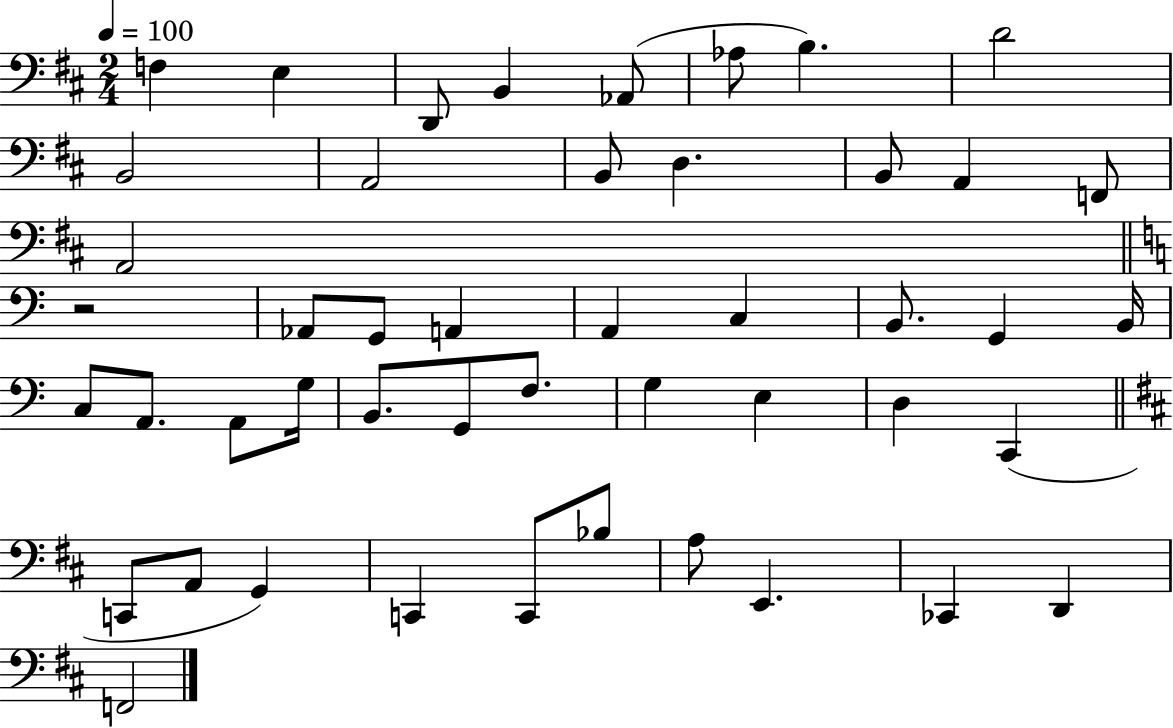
{
  \clef bass
  \numericTimeSignature
  \time 2/4
  \key d \major
  \tempo 4 = 100
  f4 e4 | d,8 b,4 aes,8( | aes8 b4.) | d'2 | \break b,2 | a,2 | b,8 d4. | b,8 a,4 f,8 | \break a,2 | \bar "||" \break \key c \major r2 | aes,8 g,8 a,4 | a,4 c4 | b,8. g,4 b,16 | \break c8 a,8. a,8 g16 | b,8. g,8 f8. | g4 e4 | d4 c,4( | \break \bar "||" \break \key d \major c,8 a,8 g,4) | c,4 c,8 bes8 | a8 e,4. | ces,4 d,4 | \break f,2 | \bar "|."
}